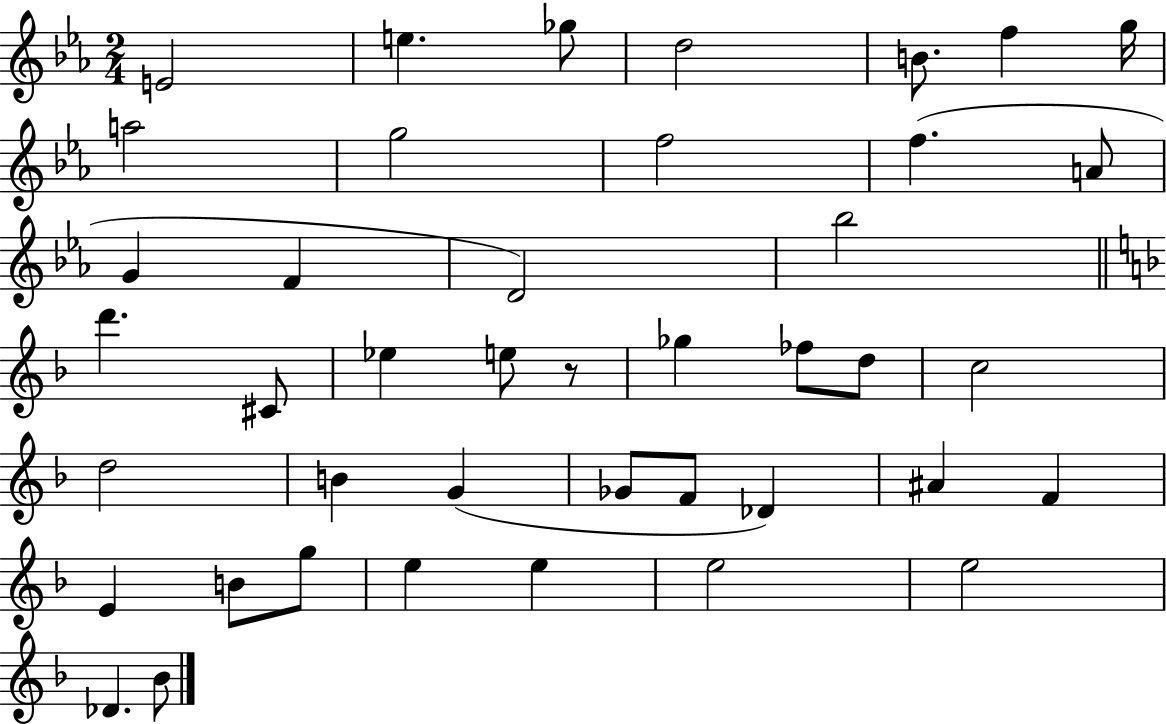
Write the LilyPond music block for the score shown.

{
  \clef treble
  \numericTimeSignature
  \time 2/4
  \key ees \major
  e'2 | e''4. ges''8 | d''2 | b'8. f''4 g''16 | \break a''2 | g''2 | f''2 | f''4.( a'8 | \break g'4 f'4 | d'2) | bes''2 | \bar "||" \break \key d \minor d'''4. cis'8 | ees''4 e''8 r8 | ges''4 fes''8 d''8 | c''2 | \break d''2 | b'4 g'4( | ges'8 f'8 des'4) | ais'4 f'4 | \break e'4 b'8 g''8 | e''4 e''4 | e''2 | e''2 | \break des'4. bes'8 | \bar "|."
}